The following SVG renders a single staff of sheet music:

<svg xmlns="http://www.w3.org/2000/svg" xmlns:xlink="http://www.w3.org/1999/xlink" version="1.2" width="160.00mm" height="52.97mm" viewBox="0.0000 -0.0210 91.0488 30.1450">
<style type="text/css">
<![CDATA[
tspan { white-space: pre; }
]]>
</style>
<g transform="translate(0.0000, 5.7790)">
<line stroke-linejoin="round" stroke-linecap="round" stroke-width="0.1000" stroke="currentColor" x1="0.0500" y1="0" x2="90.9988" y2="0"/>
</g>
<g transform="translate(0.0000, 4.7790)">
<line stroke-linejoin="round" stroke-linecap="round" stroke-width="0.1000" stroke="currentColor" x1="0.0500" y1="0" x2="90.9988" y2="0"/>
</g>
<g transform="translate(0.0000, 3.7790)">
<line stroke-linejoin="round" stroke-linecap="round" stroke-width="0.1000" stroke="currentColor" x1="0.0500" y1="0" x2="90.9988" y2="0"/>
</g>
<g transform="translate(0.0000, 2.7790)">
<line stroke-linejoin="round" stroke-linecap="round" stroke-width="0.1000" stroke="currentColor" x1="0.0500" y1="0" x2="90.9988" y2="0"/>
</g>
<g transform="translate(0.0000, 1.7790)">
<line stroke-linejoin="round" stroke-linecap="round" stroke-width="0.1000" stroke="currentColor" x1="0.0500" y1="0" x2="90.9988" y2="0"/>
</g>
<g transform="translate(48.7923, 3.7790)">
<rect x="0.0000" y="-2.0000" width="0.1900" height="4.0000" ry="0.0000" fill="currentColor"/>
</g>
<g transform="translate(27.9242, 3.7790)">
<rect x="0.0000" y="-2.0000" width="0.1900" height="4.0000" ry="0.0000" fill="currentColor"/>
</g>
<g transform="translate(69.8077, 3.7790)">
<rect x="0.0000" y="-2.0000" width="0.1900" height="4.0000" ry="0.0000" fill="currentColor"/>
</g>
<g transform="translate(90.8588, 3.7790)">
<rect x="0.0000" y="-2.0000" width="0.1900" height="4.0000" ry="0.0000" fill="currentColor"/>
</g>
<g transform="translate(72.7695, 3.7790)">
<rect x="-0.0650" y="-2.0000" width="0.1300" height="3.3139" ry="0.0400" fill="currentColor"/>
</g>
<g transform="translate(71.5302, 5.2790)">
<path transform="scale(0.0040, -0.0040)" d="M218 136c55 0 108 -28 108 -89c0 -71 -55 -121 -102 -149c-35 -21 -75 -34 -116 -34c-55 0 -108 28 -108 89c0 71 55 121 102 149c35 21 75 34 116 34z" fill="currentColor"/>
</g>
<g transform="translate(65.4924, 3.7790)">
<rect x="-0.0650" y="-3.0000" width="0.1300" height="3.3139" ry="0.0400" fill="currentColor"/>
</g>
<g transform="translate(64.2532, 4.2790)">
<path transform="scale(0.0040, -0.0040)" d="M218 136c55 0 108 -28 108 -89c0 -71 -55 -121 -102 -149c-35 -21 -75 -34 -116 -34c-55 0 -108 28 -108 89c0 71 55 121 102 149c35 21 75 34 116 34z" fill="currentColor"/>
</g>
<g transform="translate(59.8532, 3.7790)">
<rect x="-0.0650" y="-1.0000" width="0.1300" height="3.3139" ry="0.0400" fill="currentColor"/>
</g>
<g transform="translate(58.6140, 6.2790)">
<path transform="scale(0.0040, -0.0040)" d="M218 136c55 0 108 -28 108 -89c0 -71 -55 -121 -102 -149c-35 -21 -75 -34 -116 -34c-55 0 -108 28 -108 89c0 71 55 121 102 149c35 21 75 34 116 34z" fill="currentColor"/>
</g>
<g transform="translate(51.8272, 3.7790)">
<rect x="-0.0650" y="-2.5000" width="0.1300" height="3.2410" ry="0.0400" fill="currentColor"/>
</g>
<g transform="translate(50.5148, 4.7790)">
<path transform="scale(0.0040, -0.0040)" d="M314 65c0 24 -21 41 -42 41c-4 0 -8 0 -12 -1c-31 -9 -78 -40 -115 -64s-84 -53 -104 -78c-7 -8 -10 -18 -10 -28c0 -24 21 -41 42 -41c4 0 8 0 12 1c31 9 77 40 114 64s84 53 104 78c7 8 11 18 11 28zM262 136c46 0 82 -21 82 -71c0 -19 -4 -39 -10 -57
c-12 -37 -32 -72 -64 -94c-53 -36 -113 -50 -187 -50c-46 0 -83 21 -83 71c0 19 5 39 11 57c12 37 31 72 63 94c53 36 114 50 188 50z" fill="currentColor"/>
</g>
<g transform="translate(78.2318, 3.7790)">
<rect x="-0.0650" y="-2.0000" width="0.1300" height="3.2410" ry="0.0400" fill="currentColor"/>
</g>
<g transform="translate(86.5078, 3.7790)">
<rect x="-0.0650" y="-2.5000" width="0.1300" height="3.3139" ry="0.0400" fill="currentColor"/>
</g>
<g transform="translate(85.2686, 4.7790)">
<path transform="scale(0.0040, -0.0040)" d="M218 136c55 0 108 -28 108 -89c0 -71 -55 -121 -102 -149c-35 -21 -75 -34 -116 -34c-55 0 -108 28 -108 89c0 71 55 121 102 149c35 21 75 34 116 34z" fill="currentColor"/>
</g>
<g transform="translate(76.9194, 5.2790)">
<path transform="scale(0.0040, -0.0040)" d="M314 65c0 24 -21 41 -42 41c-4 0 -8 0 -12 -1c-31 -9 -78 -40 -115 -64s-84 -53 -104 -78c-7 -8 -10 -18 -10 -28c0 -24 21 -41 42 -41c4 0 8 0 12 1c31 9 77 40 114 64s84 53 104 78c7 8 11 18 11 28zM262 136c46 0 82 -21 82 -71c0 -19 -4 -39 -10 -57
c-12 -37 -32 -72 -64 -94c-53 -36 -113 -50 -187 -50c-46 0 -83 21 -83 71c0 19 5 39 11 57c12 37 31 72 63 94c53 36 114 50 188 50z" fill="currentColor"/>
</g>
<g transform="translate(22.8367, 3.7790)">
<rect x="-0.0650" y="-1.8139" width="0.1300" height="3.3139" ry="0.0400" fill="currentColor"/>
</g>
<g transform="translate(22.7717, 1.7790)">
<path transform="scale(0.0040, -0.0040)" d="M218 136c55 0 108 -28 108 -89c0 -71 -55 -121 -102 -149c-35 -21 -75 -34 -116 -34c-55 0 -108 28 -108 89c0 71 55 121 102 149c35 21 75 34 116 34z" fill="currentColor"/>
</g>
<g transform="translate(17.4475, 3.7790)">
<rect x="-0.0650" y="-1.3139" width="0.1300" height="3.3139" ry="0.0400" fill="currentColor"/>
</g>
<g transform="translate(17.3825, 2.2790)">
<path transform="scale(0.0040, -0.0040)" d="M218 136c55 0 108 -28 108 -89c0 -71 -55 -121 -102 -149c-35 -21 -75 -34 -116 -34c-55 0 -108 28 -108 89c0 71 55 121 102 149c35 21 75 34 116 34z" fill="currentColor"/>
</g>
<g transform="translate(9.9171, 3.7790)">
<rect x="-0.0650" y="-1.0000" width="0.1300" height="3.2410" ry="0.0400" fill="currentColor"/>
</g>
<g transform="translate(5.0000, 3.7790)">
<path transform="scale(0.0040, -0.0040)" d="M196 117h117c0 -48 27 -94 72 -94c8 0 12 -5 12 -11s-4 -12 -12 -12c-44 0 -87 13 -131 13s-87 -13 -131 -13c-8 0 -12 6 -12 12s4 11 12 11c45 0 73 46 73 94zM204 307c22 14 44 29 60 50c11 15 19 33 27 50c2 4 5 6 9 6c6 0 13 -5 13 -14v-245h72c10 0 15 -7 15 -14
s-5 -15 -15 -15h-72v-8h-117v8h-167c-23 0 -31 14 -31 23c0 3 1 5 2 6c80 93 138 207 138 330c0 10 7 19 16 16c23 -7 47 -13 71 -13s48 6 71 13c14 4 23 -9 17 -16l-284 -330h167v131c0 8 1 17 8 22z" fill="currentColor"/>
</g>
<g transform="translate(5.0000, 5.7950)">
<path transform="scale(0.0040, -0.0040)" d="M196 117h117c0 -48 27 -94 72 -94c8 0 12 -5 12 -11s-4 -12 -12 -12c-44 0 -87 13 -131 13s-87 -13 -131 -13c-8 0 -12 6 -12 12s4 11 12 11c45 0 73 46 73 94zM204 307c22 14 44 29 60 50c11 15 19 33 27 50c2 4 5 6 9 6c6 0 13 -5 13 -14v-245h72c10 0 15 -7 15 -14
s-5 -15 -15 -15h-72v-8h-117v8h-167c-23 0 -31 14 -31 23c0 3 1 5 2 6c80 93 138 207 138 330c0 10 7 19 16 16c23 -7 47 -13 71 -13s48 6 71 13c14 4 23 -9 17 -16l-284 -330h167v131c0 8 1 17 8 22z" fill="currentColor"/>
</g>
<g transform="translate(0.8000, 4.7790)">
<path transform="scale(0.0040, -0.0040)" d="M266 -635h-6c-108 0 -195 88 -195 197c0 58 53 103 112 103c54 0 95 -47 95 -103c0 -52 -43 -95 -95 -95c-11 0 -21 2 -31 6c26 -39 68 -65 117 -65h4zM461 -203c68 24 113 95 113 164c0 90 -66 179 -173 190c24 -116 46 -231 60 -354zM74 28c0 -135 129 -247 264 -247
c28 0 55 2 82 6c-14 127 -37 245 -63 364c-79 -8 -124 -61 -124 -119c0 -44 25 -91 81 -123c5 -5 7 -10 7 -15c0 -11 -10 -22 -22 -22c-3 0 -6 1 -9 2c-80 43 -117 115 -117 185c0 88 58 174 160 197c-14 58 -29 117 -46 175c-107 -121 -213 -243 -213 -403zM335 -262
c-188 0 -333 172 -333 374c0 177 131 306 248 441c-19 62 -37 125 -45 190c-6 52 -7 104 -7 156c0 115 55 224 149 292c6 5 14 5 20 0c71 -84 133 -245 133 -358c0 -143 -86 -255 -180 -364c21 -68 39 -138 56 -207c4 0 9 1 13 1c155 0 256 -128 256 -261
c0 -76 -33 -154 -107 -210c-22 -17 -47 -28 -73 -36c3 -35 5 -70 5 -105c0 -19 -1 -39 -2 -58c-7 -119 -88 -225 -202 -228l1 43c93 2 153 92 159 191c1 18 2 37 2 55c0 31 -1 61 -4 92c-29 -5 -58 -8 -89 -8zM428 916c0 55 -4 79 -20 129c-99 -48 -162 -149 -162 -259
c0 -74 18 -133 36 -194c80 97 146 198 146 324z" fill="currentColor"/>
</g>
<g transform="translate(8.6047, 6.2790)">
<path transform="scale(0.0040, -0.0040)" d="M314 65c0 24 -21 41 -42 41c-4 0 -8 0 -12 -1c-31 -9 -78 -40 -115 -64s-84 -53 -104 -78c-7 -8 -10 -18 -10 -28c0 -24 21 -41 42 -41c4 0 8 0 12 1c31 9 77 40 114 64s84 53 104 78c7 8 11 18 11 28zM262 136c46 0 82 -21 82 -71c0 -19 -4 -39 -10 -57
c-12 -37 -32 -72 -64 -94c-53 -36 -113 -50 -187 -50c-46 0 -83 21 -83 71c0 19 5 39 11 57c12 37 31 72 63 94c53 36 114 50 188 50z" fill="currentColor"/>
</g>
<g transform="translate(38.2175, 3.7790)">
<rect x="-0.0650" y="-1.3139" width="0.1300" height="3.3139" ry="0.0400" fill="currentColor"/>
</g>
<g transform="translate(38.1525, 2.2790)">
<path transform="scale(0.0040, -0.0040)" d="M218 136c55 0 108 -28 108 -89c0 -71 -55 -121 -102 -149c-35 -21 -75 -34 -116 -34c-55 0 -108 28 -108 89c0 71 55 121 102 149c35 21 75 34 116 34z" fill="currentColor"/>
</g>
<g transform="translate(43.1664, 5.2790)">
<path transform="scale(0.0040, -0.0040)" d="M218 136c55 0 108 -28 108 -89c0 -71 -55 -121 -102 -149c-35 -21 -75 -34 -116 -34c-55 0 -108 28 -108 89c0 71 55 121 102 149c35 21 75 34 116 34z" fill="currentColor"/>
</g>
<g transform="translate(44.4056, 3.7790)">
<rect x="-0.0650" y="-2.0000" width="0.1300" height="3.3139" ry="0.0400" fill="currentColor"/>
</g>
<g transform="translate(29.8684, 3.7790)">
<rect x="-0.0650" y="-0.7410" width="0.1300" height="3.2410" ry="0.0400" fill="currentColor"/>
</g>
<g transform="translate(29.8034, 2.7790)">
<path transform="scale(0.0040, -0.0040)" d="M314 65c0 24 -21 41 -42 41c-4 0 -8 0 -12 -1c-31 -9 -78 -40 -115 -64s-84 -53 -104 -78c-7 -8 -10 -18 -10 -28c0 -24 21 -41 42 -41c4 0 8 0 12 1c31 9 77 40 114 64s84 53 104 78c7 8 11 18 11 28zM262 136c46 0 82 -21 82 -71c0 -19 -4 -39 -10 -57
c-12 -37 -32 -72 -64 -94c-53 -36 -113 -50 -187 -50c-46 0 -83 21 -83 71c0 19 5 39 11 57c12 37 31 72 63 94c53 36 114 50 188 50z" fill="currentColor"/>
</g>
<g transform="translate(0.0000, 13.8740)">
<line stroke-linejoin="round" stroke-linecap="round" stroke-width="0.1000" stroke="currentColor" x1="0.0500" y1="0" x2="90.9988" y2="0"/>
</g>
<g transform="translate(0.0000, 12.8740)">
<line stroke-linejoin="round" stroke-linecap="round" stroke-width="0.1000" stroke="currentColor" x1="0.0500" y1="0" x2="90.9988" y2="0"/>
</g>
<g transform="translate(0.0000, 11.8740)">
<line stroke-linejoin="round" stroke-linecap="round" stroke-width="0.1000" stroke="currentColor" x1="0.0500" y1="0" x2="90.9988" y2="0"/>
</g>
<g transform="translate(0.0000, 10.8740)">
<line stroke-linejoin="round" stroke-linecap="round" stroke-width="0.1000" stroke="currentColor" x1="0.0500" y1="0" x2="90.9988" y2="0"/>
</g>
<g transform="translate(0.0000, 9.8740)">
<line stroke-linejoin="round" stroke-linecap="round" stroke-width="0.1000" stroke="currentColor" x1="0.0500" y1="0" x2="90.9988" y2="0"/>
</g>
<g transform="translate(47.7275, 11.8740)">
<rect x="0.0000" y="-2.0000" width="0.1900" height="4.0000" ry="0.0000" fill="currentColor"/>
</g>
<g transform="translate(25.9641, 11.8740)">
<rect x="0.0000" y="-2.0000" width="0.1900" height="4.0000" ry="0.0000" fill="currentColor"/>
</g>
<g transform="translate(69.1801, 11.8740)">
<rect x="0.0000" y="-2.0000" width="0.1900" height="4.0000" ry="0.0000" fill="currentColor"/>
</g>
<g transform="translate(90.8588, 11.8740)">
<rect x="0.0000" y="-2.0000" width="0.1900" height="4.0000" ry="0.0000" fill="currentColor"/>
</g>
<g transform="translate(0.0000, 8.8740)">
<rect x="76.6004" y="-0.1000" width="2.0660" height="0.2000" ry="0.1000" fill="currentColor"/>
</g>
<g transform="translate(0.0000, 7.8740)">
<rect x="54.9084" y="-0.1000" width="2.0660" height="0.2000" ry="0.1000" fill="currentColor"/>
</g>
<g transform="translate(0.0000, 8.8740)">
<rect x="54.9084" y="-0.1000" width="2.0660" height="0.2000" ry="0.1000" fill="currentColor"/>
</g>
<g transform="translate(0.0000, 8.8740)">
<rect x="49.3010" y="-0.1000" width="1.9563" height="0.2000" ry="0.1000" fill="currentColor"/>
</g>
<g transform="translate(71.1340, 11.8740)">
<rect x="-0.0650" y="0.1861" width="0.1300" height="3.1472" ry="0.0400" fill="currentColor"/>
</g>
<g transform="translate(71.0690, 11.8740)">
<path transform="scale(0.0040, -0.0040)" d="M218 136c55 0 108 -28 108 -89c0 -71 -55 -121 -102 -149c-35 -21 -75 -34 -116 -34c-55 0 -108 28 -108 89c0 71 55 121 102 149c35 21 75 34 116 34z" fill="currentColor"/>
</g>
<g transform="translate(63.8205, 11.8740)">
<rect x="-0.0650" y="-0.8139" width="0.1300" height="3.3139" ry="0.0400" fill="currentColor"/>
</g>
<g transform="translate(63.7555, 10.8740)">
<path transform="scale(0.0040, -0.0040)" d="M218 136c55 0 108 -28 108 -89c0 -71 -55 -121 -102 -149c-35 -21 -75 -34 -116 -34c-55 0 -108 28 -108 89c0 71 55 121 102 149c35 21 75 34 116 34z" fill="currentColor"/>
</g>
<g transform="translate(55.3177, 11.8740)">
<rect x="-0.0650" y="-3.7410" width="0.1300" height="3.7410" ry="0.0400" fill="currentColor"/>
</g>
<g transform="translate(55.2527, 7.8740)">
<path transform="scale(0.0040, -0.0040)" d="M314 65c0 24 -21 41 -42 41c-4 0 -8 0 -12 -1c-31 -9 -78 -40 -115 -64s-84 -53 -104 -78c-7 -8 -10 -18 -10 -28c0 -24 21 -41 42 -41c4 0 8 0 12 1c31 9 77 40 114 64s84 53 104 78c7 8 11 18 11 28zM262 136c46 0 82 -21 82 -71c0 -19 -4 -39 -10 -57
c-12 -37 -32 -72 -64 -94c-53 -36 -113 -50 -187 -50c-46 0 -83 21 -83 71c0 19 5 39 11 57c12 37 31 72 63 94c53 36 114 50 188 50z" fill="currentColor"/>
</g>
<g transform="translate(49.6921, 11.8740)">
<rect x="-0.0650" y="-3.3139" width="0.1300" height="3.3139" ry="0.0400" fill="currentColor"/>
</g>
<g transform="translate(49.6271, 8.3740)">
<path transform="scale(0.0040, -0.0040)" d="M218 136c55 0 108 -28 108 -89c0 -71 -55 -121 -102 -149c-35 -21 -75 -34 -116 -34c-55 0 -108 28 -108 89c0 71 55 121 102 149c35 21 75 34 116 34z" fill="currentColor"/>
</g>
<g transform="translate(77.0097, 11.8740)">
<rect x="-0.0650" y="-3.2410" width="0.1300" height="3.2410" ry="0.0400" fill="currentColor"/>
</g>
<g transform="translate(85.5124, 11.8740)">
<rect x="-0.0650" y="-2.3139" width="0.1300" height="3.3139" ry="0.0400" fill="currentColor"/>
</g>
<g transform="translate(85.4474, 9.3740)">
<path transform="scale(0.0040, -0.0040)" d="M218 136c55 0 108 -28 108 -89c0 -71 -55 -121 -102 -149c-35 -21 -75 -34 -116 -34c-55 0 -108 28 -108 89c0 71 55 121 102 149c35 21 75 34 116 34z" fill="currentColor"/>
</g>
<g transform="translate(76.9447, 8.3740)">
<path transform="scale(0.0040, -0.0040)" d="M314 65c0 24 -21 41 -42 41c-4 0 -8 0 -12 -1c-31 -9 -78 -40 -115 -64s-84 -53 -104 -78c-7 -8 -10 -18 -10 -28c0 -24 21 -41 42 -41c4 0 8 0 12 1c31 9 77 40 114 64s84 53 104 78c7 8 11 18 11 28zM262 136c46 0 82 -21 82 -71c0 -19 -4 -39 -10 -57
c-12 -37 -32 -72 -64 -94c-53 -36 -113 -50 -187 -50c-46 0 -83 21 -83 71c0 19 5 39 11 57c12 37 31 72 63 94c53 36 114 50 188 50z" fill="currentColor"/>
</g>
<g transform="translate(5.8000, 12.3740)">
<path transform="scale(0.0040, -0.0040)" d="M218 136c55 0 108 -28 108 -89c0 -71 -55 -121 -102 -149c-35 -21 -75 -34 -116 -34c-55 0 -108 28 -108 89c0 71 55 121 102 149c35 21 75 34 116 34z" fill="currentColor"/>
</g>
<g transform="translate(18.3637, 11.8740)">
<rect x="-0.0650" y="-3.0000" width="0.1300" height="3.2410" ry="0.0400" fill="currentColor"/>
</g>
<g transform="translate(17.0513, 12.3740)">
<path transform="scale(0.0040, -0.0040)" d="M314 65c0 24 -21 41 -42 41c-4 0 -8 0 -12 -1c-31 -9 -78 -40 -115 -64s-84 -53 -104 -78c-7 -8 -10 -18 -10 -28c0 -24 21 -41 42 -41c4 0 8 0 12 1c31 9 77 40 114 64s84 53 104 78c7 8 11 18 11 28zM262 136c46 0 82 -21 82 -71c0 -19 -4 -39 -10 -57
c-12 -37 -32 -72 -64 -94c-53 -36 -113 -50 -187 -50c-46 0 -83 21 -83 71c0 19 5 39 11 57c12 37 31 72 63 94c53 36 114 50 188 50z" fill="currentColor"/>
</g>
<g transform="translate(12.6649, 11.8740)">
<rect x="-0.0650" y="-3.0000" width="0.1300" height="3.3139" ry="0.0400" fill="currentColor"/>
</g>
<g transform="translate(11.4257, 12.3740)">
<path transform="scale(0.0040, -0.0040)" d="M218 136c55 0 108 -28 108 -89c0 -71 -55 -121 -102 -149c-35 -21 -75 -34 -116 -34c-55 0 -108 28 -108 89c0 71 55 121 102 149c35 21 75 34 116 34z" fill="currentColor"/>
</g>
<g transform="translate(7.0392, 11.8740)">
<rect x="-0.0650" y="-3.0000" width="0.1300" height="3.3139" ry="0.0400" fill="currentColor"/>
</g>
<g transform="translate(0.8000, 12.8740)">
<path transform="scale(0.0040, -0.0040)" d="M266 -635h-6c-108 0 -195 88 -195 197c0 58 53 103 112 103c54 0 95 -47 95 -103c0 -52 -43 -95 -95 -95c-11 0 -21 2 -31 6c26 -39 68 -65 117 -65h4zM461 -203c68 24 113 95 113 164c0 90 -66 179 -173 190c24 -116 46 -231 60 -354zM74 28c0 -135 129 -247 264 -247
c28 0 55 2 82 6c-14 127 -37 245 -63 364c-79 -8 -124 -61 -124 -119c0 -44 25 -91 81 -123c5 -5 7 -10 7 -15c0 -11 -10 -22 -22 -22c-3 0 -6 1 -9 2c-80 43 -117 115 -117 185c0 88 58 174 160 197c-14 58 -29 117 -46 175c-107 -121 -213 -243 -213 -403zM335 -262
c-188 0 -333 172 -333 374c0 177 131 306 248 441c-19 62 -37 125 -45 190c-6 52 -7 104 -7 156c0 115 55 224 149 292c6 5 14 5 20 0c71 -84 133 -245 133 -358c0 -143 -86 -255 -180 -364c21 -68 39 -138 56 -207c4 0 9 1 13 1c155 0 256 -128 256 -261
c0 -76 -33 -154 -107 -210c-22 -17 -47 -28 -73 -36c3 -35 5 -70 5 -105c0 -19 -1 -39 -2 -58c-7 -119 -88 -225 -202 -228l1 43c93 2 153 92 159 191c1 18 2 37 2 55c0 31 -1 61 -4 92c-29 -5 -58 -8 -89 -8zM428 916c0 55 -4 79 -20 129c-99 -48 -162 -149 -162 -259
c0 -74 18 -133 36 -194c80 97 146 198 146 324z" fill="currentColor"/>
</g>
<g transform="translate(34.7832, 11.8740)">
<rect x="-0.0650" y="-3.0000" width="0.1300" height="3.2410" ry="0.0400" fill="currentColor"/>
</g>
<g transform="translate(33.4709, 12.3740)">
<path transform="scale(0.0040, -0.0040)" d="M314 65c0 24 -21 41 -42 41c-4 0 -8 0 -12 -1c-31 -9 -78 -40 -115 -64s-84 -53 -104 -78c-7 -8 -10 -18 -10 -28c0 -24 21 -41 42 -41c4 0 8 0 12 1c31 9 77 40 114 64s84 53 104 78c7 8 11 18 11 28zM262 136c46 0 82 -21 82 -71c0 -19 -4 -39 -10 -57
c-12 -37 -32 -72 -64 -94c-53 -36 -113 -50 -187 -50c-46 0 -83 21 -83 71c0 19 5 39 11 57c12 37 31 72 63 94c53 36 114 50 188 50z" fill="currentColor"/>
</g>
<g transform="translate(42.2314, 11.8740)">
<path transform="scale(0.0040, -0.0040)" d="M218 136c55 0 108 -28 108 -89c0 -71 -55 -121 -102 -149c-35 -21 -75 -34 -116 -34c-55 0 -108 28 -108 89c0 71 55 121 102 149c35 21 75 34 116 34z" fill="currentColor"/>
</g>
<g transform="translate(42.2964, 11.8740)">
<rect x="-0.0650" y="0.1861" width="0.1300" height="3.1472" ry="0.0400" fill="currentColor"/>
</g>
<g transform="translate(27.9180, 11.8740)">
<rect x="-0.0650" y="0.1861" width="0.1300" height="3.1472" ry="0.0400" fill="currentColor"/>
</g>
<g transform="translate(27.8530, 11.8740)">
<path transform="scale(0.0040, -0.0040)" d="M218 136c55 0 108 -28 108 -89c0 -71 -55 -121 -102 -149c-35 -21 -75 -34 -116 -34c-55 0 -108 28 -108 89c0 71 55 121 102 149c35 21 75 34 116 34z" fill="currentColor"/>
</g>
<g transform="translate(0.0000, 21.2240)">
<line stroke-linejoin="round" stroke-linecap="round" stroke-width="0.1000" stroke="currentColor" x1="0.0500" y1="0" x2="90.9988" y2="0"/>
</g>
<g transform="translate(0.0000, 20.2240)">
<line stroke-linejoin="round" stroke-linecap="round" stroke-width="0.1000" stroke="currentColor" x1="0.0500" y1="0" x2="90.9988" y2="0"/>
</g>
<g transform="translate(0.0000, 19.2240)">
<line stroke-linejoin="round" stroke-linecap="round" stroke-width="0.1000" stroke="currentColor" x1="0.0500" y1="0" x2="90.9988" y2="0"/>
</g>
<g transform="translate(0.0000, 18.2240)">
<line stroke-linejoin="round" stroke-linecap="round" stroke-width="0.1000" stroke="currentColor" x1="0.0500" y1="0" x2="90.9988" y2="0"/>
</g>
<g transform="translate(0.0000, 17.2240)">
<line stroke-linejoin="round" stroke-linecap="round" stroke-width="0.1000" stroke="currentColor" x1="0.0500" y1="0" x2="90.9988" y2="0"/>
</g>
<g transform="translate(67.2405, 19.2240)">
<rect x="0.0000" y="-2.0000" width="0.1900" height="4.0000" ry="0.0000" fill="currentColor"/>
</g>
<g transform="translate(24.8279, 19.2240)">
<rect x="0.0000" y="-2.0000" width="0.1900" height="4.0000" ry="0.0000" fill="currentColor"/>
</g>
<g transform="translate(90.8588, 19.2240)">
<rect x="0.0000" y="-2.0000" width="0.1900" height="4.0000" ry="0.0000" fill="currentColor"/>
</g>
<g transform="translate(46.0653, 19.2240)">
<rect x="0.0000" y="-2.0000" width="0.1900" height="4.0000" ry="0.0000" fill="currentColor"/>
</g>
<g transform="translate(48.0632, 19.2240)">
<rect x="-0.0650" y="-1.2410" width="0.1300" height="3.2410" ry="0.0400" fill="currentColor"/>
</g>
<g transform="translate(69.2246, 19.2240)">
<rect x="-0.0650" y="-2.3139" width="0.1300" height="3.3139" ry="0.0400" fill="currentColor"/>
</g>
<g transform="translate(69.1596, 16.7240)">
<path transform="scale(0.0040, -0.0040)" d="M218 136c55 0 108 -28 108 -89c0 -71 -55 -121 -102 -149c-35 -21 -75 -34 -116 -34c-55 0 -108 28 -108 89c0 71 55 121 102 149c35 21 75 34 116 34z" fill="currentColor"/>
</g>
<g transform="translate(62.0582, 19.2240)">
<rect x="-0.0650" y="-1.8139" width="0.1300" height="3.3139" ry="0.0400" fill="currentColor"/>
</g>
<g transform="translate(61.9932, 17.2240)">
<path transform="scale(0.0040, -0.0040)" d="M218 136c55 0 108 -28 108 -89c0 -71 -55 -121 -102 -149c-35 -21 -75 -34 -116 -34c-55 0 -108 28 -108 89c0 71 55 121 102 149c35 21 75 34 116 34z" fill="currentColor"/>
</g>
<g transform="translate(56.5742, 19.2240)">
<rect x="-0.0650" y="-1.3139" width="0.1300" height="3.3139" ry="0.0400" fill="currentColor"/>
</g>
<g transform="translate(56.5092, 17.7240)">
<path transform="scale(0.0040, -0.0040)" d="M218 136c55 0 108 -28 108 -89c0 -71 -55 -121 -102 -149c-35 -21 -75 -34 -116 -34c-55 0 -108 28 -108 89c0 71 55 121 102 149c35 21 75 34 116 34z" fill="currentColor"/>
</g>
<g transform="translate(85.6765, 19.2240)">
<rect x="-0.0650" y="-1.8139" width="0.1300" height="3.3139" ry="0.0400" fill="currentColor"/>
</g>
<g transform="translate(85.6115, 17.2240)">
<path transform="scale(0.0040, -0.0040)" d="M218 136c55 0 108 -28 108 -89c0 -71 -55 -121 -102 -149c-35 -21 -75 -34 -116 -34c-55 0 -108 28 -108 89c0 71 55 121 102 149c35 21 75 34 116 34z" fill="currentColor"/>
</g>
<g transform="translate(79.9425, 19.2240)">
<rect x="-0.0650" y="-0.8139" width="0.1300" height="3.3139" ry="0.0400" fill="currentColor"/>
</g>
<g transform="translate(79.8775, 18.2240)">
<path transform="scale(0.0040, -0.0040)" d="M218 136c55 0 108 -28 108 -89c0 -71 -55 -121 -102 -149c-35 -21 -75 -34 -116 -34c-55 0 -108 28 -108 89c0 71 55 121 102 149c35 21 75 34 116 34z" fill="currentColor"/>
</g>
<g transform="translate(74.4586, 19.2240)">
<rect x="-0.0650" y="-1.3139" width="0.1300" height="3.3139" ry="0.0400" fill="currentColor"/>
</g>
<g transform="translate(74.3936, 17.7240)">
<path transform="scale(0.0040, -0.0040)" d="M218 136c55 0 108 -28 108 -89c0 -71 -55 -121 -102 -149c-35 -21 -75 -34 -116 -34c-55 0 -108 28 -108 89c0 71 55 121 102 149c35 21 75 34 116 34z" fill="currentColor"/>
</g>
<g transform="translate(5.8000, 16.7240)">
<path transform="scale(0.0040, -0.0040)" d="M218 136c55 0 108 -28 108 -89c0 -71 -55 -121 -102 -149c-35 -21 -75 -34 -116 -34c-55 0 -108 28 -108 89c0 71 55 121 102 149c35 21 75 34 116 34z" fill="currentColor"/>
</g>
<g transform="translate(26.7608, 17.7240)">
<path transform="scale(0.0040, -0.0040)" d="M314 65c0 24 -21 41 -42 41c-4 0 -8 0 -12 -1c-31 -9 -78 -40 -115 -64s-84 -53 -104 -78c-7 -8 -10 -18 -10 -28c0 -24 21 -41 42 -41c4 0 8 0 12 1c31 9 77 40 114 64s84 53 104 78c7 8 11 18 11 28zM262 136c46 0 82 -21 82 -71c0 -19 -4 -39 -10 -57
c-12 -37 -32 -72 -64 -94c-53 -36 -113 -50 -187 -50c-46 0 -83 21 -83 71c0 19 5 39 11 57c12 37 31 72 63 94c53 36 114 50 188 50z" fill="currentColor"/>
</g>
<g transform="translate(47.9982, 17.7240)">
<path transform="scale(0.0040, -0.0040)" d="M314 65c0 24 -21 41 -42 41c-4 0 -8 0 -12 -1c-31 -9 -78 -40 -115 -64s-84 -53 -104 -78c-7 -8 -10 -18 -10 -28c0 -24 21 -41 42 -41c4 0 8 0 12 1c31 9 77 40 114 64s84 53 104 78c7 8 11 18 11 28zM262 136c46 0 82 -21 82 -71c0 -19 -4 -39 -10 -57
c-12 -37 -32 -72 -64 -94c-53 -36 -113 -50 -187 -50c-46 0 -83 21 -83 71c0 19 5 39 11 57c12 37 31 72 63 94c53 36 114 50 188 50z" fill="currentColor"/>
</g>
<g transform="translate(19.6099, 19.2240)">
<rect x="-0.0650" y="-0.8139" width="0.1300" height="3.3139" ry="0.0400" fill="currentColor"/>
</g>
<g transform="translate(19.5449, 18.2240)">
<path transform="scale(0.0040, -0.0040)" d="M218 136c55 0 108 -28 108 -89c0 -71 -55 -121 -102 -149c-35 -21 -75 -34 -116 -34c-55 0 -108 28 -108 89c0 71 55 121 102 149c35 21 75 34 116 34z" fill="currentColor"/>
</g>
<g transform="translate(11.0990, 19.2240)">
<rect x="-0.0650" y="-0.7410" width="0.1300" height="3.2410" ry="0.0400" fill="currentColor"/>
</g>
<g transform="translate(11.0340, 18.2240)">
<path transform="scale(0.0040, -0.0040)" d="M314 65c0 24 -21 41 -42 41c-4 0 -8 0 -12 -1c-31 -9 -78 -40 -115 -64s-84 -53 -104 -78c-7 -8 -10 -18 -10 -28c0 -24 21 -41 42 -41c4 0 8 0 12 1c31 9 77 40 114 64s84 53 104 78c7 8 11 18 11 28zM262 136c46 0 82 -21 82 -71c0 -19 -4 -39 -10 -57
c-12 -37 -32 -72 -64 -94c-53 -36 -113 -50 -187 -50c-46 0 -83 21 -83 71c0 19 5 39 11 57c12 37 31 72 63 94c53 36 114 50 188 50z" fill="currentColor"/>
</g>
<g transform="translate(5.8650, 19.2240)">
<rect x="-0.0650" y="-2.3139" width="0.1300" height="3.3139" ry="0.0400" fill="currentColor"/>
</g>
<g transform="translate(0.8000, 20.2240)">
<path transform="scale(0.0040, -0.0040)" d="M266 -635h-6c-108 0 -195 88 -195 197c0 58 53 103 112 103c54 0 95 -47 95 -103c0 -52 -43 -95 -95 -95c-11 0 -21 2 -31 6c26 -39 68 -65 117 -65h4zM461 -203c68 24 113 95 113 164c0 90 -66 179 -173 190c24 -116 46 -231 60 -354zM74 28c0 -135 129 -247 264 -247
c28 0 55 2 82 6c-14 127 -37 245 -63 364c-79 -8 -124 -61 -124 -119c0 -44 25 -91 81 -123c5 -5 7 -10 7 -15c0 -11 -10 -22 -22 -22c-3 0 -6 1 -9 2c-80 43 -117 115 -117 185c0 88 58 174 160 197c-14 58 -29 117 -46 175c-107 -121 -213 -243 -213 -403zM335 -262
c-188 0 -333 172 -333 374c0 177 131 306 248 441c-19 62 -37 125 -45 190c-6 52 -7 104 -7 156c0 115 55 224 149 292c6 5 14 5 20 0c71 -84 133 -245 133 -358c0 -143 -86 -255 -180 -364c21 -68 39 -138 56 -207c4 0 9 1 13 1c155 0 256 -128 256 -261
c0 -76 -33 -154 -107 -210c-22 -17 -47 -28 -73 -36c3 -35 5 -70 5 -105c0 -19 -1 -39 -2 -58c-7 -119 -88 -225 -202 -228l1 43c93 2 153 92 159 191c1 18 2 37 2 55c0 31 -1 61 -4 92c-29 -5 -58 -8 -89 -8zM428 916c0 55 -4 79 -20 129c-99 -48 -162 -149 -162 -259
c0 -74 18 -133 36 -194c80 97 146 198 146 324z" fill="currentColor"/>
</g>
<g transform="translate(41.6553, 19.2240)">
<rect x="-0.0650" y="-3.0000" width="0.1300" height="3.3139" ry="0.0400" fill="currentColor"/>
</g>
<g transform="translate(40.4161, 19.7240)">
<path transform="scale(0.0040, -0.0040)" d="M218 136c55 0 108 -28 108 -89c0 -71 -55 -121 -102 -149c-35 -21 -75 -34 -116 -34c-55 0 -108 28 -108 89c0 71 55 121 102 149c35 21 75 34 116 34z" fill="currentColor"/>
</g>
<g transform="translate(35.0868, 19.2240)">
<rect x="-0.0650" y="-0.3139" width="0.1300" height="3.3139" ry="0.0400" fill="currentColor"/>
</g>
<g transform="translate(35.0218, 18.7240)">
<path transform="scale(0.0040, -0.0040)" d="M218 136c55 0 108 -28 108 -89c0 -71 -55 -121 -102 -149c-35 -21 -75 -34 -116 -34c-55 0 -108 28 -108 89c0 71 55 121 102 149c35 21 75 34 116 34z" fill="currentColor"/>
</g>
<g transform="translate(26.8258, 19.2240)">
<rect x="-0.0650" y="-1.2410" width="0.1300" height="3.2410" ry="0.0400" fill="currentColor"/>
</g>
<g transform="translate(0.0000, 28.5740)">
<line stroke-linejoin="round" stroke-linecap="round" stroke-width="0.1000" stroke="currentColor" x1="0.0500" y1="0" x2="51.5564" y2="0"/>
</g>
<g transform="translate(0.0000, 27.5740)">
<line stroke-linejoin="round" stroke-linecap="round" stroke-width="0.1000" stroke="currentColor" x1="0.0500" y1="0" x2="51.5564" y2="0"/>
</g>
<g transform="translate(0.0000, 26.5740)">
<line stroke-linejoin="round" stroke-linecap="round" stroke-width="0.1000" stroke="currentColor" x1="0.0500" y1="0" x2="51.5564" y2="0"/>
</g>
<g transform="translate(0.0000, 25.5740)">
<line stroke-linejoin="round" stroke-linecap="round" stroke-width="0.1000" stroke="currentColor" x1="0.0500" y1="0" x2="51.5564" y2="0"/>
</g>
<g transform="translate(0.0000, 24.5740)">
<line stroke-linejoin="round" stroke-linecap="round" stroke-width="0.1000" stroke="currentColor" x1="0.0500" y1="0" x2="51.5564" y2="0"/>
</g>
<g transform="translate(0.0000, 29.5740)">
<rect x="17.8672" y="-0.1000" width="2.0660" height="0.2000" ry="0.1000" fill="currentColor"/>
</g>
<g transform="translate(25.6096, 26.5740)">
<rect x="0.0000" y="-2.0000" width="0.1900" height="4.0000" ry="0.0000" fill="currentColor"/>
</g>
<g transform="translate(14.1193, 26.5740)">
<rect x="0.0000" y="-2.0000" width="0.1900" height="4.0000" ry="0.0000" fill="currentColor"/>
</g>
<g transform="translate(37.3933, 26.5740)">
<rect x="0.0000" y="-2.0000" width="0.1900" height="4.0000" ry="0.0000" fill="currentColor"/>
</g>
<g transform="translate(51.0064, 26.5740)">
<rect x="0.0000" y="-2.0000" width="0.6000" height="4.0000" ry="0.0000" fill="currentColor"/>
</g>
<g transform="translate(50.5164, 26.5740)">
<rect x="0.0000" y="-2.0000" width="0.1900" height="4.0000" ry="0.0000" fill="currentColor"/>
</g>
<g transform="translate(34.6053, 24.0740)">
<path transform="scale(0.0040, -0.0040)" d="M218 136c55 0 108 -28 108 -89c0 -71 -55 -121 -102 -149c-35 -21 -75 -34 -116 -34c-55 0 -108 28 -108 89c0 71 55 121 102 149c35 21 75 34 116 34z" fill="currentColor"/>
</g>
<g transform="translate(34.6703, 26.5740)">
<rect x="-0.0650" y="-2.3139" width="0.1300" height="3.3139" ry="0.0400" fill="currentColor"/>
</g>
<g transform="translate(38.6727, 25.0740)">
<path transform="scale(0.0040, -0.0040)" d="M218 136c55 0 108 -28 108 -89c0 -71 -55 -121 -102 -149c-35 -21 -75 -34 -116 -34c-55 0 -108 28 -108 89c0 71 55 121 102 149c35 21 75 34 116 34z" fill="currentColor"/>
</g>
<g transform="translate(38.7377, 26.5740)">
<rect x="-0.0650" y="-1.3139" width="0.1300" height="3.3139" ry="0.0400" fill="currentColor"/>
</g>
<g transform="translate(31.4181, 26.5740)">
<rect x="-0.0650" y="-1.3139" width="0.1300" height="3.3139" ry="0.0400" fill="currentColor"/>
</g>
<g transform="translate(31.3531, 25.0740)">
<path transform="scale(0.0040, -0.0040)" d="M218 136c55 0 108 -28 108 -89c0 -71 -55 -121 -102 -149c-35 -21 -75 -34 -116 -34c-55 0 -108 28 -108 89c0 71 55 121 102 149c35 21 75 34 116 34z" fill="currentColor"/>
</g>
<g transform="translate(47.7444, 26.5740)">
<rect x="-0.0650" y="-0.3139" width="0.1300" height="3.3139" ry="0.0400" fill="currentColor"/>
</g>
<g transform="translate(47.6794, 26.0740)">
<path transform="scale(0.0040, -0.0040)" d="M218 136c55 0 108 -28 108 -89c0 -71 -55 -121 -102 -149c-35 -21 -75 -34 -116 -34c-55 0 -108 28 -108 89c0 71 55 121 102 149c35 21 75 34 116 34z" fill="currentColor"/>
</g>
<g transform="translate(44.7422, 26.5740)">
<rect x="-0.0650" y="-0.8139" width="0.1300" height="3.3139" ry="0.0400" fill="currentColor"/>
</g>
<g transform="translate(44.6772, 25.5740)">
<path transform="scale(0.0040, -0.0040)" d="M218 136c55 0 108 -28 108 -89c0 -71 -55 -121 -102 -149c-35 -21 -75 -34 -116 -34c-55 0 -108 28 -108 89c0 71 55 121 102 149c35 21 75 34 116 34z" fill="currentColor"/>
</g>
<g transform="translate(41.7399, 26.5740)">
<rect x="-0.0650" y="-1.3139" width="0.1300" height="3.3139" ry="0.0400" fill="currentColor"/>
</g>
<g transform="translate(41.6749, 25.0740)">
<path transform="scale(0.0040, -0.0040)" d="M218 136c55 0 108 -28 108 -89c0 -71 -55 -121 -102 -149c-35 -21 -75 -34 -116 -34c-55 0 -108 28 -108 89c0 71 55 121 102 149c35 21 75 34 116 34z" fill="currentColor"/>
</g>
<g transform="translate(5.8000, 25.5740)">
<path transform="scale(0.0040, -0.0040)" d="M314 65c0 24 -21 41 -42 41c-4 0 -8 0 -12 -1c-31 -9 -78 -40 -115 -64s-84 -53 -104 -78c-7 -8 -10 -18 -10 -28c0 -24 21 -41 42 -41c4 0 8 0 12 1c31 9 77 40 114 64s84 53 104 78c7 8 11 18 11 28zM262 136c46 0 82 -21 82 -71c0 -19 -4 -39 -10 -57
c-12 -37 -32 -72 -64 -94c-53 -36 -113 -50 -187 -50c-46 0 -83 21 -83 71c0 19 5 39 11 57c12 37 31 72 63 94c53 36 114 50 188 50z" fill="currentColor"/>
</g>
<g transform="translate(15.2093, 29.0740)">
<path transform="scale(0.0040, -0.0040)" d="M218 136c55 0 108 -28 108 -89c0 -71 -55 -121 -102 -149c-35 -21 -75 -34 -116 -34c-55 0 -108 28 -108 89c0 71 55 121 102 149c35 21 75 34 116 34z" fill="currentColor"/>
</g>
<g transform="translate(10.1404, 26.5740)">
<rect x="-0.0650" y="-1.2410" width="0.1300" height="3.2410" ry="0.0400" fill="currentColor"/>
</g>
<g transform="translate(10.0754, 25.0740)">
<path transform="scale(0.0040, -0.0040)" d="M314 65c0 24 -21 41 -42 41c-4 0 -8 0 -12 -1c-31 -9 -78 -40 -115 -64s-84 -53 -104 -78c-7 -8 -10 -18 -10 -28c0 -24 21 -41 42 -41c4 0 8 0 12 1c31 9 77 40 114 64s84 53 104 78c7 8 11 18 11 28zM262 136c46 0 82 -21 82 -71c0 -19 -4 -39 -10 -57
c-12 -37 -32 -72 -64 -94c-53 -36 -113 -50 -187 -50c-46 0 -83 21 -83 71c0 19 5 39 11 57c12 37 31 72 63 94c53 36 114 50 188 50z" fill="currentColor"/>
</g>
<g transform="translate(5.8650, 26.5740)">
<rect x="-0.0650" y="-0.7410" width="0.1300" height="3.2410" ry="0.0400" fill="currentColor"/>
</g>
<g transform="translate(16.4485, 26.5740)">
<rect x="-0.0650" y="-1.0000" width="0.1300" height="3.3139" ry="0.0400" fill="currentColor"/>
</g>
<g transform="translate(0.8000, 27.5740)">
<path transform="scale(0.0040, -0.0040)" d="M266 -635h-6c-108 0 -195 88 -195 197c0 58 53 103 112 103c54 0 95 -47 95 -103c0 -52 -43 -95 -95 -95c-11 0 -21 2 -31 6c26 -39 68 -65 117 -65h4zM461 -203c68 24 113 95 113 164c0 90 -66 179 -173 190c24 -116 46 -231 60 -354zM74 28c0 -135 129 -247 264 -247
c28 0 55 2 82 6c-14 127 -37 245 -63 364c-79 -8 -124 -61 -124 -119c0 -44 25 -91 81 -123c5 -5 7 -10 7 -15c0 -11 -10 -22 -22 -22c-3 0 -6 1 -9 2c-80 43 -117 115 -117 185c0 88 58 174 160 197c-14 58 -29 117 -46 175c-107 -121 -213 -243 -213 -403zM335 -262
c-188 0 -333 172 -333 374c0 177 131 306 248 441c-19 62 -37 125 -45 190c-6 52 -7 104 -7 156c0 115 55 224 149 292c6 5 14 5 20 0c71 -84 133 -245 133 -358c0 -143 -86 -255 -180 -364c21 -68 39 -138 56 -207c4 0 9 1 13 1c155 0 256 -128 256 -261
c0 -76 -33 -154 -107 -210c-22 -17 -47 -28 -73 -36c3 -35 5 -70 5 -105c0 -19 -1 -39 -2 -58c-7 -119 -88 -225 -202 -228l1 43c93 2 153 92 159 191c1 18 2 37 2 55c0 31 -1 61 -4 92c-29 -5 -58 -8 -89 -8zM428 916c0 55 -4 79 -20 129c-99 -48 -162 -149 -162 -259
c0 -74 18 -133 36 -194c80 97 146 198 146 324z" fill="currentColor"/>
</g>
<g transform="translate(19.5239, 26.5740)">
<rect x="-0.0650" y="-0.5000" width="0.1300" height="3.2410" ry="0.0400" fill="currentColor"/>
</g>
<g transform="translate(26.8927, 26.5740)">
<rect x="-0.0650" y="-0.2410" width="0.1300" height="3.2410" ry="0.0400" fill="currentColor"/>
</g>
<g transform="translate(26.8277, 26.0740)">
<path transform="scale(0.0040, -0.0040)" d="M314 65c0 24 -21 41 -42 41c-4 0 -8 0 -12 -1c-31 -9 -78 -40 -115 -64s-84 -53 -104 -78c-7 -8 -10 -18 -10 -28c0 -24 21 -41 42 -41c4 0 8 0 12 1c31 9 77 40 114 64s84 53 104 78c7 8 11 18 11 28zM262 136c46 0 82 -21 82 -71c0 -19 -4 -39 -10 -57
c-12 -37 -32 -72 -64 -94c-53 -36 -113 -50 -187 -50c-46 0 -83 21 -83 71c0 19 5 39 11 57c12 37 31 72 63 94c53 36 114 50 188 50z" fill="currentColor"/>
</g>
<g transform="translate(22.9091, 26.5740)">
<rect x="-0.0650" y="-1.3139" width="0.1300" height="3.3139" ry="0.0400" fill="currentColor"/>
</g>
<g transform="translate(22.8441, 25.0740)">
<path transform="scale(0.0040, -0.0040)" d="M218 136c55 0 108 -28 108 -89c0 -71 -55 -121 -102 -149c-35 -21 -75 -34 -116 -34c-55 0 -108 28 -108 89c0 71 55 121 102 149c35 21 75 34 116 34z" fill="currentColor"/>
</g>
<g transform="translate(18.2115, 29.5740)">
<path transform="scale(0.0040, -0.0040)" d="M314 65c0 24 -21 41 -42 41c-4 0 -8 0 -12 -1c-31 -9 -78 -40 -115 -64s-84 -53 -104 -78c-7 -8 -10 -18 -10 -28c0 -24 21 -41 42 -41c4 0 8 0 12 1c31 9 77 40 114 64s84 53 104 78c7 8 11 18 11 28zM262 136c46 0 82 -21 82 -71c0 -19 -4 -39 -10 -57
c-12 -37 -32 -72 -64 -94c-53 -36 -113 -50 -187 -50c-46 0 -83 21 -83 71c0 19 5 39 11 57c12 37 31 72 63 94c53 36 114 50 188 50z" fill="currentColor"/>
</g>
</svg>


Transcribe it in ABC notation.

X:1
T:
M:4/4
L:1/8
K:C
D4 e2 f2 | d4 e2 F2 | G4 D2 A2 | F2 F4 G2 |
A2 A2 A4 | B2 A4 B2 | b2 c'4 d2 | B2 b4 g2 |
g2 d4 d2 | e4 c2 A2 | e4 e2 f2 | g2 e2 d2 f2 |
d4 e4 | D2 C4 e2 | c4 e2 g2 | e2 e2 d2 c2 |]